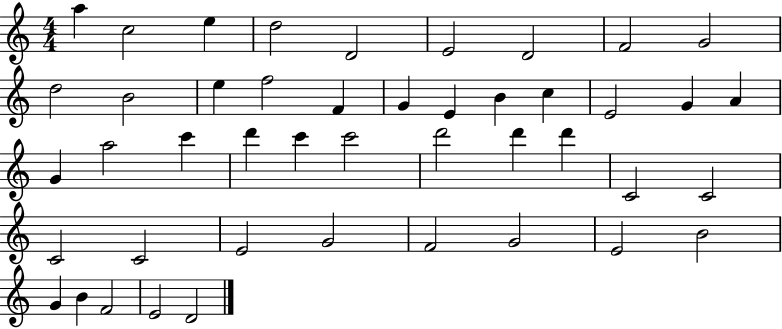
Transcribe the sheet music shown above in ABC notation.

X:1
T:
M:4/4
L:1/8
K:C
a2 c4 e2 | d4 D4 | E4 D4 | F4 G4 |
d4 B4 | e2 f4 F2 | G2 E2 B2 c2 | E4 G2 A2 |
G2 a4 c'2 | d'2 c'2 c'4 | d'4 d'2 d'2 | C4 C4 |
C4 C4 | E4 G4 | F4 G4 | E4 B4 |
G2 B2 F4 | E4 D4 |]